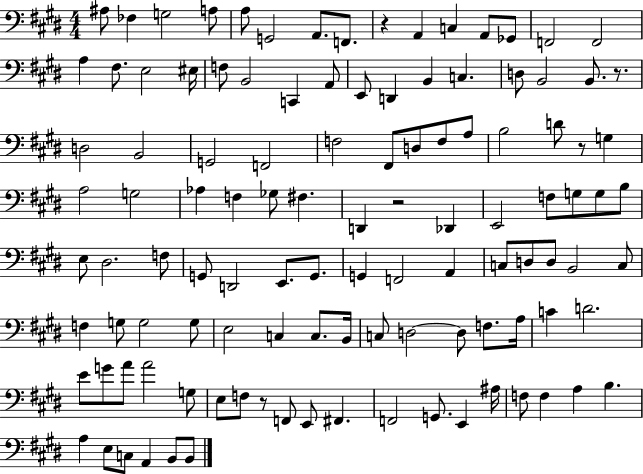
{
  \clef bass
  \numericTimeSignature
  \time 4/4
  \key e \major
  ais8 fes4 g2 a8 | a8 g,2 a,8. f,8. | r4 a,4 c4 a,8 ges,8 | f,2 f,2 | \break a4 fis8. e2 eis16 | f8 b,2 c,4 a,8 | e,8 d,4 b,4 c4. | d8 b,2 b,8. r8. | \break d2 b,2 | g,2 f,2 | f2 fis,8 d8 f8 a8 | b2 d'8 r8 g4 | \break a2 g2 | aes4 f4 ges8 fis4. | d,4 r2 des,4 | e,2 f8 g8 g8 b8 | \break e8 dis2. f8 | g,8 d,2 e,8. g,8. | g,4 f,2 a,4 | c8 d8 d8 b,2 c8 | \break f4 g8 g2 g8 | e2 c4 c8. b,16 | c8 d2~ d8 f8. a16 | c'4 d'2. | \break e'8 g'8 a'8 a'2 g8 | e8 f8 r8 f,8 e,8 fis,4. | f,2 g,8. e,4 ais16 | f8 f4 a4 b4. | \break a4 e8 c8 a,4 b,8 b,8 | \bar "|."
}